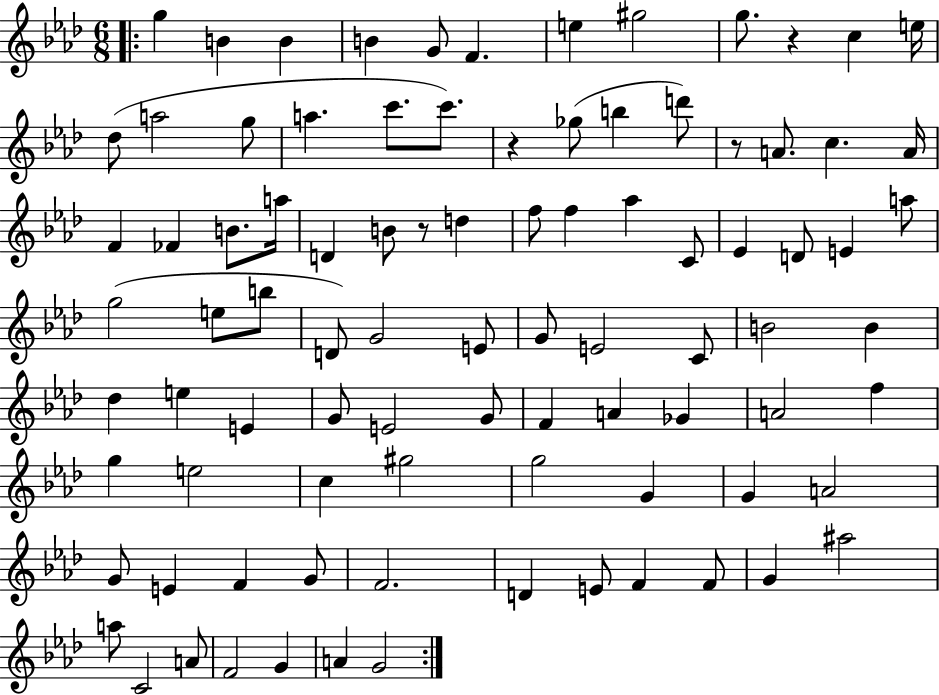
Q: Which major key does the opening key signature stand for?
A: Ab major